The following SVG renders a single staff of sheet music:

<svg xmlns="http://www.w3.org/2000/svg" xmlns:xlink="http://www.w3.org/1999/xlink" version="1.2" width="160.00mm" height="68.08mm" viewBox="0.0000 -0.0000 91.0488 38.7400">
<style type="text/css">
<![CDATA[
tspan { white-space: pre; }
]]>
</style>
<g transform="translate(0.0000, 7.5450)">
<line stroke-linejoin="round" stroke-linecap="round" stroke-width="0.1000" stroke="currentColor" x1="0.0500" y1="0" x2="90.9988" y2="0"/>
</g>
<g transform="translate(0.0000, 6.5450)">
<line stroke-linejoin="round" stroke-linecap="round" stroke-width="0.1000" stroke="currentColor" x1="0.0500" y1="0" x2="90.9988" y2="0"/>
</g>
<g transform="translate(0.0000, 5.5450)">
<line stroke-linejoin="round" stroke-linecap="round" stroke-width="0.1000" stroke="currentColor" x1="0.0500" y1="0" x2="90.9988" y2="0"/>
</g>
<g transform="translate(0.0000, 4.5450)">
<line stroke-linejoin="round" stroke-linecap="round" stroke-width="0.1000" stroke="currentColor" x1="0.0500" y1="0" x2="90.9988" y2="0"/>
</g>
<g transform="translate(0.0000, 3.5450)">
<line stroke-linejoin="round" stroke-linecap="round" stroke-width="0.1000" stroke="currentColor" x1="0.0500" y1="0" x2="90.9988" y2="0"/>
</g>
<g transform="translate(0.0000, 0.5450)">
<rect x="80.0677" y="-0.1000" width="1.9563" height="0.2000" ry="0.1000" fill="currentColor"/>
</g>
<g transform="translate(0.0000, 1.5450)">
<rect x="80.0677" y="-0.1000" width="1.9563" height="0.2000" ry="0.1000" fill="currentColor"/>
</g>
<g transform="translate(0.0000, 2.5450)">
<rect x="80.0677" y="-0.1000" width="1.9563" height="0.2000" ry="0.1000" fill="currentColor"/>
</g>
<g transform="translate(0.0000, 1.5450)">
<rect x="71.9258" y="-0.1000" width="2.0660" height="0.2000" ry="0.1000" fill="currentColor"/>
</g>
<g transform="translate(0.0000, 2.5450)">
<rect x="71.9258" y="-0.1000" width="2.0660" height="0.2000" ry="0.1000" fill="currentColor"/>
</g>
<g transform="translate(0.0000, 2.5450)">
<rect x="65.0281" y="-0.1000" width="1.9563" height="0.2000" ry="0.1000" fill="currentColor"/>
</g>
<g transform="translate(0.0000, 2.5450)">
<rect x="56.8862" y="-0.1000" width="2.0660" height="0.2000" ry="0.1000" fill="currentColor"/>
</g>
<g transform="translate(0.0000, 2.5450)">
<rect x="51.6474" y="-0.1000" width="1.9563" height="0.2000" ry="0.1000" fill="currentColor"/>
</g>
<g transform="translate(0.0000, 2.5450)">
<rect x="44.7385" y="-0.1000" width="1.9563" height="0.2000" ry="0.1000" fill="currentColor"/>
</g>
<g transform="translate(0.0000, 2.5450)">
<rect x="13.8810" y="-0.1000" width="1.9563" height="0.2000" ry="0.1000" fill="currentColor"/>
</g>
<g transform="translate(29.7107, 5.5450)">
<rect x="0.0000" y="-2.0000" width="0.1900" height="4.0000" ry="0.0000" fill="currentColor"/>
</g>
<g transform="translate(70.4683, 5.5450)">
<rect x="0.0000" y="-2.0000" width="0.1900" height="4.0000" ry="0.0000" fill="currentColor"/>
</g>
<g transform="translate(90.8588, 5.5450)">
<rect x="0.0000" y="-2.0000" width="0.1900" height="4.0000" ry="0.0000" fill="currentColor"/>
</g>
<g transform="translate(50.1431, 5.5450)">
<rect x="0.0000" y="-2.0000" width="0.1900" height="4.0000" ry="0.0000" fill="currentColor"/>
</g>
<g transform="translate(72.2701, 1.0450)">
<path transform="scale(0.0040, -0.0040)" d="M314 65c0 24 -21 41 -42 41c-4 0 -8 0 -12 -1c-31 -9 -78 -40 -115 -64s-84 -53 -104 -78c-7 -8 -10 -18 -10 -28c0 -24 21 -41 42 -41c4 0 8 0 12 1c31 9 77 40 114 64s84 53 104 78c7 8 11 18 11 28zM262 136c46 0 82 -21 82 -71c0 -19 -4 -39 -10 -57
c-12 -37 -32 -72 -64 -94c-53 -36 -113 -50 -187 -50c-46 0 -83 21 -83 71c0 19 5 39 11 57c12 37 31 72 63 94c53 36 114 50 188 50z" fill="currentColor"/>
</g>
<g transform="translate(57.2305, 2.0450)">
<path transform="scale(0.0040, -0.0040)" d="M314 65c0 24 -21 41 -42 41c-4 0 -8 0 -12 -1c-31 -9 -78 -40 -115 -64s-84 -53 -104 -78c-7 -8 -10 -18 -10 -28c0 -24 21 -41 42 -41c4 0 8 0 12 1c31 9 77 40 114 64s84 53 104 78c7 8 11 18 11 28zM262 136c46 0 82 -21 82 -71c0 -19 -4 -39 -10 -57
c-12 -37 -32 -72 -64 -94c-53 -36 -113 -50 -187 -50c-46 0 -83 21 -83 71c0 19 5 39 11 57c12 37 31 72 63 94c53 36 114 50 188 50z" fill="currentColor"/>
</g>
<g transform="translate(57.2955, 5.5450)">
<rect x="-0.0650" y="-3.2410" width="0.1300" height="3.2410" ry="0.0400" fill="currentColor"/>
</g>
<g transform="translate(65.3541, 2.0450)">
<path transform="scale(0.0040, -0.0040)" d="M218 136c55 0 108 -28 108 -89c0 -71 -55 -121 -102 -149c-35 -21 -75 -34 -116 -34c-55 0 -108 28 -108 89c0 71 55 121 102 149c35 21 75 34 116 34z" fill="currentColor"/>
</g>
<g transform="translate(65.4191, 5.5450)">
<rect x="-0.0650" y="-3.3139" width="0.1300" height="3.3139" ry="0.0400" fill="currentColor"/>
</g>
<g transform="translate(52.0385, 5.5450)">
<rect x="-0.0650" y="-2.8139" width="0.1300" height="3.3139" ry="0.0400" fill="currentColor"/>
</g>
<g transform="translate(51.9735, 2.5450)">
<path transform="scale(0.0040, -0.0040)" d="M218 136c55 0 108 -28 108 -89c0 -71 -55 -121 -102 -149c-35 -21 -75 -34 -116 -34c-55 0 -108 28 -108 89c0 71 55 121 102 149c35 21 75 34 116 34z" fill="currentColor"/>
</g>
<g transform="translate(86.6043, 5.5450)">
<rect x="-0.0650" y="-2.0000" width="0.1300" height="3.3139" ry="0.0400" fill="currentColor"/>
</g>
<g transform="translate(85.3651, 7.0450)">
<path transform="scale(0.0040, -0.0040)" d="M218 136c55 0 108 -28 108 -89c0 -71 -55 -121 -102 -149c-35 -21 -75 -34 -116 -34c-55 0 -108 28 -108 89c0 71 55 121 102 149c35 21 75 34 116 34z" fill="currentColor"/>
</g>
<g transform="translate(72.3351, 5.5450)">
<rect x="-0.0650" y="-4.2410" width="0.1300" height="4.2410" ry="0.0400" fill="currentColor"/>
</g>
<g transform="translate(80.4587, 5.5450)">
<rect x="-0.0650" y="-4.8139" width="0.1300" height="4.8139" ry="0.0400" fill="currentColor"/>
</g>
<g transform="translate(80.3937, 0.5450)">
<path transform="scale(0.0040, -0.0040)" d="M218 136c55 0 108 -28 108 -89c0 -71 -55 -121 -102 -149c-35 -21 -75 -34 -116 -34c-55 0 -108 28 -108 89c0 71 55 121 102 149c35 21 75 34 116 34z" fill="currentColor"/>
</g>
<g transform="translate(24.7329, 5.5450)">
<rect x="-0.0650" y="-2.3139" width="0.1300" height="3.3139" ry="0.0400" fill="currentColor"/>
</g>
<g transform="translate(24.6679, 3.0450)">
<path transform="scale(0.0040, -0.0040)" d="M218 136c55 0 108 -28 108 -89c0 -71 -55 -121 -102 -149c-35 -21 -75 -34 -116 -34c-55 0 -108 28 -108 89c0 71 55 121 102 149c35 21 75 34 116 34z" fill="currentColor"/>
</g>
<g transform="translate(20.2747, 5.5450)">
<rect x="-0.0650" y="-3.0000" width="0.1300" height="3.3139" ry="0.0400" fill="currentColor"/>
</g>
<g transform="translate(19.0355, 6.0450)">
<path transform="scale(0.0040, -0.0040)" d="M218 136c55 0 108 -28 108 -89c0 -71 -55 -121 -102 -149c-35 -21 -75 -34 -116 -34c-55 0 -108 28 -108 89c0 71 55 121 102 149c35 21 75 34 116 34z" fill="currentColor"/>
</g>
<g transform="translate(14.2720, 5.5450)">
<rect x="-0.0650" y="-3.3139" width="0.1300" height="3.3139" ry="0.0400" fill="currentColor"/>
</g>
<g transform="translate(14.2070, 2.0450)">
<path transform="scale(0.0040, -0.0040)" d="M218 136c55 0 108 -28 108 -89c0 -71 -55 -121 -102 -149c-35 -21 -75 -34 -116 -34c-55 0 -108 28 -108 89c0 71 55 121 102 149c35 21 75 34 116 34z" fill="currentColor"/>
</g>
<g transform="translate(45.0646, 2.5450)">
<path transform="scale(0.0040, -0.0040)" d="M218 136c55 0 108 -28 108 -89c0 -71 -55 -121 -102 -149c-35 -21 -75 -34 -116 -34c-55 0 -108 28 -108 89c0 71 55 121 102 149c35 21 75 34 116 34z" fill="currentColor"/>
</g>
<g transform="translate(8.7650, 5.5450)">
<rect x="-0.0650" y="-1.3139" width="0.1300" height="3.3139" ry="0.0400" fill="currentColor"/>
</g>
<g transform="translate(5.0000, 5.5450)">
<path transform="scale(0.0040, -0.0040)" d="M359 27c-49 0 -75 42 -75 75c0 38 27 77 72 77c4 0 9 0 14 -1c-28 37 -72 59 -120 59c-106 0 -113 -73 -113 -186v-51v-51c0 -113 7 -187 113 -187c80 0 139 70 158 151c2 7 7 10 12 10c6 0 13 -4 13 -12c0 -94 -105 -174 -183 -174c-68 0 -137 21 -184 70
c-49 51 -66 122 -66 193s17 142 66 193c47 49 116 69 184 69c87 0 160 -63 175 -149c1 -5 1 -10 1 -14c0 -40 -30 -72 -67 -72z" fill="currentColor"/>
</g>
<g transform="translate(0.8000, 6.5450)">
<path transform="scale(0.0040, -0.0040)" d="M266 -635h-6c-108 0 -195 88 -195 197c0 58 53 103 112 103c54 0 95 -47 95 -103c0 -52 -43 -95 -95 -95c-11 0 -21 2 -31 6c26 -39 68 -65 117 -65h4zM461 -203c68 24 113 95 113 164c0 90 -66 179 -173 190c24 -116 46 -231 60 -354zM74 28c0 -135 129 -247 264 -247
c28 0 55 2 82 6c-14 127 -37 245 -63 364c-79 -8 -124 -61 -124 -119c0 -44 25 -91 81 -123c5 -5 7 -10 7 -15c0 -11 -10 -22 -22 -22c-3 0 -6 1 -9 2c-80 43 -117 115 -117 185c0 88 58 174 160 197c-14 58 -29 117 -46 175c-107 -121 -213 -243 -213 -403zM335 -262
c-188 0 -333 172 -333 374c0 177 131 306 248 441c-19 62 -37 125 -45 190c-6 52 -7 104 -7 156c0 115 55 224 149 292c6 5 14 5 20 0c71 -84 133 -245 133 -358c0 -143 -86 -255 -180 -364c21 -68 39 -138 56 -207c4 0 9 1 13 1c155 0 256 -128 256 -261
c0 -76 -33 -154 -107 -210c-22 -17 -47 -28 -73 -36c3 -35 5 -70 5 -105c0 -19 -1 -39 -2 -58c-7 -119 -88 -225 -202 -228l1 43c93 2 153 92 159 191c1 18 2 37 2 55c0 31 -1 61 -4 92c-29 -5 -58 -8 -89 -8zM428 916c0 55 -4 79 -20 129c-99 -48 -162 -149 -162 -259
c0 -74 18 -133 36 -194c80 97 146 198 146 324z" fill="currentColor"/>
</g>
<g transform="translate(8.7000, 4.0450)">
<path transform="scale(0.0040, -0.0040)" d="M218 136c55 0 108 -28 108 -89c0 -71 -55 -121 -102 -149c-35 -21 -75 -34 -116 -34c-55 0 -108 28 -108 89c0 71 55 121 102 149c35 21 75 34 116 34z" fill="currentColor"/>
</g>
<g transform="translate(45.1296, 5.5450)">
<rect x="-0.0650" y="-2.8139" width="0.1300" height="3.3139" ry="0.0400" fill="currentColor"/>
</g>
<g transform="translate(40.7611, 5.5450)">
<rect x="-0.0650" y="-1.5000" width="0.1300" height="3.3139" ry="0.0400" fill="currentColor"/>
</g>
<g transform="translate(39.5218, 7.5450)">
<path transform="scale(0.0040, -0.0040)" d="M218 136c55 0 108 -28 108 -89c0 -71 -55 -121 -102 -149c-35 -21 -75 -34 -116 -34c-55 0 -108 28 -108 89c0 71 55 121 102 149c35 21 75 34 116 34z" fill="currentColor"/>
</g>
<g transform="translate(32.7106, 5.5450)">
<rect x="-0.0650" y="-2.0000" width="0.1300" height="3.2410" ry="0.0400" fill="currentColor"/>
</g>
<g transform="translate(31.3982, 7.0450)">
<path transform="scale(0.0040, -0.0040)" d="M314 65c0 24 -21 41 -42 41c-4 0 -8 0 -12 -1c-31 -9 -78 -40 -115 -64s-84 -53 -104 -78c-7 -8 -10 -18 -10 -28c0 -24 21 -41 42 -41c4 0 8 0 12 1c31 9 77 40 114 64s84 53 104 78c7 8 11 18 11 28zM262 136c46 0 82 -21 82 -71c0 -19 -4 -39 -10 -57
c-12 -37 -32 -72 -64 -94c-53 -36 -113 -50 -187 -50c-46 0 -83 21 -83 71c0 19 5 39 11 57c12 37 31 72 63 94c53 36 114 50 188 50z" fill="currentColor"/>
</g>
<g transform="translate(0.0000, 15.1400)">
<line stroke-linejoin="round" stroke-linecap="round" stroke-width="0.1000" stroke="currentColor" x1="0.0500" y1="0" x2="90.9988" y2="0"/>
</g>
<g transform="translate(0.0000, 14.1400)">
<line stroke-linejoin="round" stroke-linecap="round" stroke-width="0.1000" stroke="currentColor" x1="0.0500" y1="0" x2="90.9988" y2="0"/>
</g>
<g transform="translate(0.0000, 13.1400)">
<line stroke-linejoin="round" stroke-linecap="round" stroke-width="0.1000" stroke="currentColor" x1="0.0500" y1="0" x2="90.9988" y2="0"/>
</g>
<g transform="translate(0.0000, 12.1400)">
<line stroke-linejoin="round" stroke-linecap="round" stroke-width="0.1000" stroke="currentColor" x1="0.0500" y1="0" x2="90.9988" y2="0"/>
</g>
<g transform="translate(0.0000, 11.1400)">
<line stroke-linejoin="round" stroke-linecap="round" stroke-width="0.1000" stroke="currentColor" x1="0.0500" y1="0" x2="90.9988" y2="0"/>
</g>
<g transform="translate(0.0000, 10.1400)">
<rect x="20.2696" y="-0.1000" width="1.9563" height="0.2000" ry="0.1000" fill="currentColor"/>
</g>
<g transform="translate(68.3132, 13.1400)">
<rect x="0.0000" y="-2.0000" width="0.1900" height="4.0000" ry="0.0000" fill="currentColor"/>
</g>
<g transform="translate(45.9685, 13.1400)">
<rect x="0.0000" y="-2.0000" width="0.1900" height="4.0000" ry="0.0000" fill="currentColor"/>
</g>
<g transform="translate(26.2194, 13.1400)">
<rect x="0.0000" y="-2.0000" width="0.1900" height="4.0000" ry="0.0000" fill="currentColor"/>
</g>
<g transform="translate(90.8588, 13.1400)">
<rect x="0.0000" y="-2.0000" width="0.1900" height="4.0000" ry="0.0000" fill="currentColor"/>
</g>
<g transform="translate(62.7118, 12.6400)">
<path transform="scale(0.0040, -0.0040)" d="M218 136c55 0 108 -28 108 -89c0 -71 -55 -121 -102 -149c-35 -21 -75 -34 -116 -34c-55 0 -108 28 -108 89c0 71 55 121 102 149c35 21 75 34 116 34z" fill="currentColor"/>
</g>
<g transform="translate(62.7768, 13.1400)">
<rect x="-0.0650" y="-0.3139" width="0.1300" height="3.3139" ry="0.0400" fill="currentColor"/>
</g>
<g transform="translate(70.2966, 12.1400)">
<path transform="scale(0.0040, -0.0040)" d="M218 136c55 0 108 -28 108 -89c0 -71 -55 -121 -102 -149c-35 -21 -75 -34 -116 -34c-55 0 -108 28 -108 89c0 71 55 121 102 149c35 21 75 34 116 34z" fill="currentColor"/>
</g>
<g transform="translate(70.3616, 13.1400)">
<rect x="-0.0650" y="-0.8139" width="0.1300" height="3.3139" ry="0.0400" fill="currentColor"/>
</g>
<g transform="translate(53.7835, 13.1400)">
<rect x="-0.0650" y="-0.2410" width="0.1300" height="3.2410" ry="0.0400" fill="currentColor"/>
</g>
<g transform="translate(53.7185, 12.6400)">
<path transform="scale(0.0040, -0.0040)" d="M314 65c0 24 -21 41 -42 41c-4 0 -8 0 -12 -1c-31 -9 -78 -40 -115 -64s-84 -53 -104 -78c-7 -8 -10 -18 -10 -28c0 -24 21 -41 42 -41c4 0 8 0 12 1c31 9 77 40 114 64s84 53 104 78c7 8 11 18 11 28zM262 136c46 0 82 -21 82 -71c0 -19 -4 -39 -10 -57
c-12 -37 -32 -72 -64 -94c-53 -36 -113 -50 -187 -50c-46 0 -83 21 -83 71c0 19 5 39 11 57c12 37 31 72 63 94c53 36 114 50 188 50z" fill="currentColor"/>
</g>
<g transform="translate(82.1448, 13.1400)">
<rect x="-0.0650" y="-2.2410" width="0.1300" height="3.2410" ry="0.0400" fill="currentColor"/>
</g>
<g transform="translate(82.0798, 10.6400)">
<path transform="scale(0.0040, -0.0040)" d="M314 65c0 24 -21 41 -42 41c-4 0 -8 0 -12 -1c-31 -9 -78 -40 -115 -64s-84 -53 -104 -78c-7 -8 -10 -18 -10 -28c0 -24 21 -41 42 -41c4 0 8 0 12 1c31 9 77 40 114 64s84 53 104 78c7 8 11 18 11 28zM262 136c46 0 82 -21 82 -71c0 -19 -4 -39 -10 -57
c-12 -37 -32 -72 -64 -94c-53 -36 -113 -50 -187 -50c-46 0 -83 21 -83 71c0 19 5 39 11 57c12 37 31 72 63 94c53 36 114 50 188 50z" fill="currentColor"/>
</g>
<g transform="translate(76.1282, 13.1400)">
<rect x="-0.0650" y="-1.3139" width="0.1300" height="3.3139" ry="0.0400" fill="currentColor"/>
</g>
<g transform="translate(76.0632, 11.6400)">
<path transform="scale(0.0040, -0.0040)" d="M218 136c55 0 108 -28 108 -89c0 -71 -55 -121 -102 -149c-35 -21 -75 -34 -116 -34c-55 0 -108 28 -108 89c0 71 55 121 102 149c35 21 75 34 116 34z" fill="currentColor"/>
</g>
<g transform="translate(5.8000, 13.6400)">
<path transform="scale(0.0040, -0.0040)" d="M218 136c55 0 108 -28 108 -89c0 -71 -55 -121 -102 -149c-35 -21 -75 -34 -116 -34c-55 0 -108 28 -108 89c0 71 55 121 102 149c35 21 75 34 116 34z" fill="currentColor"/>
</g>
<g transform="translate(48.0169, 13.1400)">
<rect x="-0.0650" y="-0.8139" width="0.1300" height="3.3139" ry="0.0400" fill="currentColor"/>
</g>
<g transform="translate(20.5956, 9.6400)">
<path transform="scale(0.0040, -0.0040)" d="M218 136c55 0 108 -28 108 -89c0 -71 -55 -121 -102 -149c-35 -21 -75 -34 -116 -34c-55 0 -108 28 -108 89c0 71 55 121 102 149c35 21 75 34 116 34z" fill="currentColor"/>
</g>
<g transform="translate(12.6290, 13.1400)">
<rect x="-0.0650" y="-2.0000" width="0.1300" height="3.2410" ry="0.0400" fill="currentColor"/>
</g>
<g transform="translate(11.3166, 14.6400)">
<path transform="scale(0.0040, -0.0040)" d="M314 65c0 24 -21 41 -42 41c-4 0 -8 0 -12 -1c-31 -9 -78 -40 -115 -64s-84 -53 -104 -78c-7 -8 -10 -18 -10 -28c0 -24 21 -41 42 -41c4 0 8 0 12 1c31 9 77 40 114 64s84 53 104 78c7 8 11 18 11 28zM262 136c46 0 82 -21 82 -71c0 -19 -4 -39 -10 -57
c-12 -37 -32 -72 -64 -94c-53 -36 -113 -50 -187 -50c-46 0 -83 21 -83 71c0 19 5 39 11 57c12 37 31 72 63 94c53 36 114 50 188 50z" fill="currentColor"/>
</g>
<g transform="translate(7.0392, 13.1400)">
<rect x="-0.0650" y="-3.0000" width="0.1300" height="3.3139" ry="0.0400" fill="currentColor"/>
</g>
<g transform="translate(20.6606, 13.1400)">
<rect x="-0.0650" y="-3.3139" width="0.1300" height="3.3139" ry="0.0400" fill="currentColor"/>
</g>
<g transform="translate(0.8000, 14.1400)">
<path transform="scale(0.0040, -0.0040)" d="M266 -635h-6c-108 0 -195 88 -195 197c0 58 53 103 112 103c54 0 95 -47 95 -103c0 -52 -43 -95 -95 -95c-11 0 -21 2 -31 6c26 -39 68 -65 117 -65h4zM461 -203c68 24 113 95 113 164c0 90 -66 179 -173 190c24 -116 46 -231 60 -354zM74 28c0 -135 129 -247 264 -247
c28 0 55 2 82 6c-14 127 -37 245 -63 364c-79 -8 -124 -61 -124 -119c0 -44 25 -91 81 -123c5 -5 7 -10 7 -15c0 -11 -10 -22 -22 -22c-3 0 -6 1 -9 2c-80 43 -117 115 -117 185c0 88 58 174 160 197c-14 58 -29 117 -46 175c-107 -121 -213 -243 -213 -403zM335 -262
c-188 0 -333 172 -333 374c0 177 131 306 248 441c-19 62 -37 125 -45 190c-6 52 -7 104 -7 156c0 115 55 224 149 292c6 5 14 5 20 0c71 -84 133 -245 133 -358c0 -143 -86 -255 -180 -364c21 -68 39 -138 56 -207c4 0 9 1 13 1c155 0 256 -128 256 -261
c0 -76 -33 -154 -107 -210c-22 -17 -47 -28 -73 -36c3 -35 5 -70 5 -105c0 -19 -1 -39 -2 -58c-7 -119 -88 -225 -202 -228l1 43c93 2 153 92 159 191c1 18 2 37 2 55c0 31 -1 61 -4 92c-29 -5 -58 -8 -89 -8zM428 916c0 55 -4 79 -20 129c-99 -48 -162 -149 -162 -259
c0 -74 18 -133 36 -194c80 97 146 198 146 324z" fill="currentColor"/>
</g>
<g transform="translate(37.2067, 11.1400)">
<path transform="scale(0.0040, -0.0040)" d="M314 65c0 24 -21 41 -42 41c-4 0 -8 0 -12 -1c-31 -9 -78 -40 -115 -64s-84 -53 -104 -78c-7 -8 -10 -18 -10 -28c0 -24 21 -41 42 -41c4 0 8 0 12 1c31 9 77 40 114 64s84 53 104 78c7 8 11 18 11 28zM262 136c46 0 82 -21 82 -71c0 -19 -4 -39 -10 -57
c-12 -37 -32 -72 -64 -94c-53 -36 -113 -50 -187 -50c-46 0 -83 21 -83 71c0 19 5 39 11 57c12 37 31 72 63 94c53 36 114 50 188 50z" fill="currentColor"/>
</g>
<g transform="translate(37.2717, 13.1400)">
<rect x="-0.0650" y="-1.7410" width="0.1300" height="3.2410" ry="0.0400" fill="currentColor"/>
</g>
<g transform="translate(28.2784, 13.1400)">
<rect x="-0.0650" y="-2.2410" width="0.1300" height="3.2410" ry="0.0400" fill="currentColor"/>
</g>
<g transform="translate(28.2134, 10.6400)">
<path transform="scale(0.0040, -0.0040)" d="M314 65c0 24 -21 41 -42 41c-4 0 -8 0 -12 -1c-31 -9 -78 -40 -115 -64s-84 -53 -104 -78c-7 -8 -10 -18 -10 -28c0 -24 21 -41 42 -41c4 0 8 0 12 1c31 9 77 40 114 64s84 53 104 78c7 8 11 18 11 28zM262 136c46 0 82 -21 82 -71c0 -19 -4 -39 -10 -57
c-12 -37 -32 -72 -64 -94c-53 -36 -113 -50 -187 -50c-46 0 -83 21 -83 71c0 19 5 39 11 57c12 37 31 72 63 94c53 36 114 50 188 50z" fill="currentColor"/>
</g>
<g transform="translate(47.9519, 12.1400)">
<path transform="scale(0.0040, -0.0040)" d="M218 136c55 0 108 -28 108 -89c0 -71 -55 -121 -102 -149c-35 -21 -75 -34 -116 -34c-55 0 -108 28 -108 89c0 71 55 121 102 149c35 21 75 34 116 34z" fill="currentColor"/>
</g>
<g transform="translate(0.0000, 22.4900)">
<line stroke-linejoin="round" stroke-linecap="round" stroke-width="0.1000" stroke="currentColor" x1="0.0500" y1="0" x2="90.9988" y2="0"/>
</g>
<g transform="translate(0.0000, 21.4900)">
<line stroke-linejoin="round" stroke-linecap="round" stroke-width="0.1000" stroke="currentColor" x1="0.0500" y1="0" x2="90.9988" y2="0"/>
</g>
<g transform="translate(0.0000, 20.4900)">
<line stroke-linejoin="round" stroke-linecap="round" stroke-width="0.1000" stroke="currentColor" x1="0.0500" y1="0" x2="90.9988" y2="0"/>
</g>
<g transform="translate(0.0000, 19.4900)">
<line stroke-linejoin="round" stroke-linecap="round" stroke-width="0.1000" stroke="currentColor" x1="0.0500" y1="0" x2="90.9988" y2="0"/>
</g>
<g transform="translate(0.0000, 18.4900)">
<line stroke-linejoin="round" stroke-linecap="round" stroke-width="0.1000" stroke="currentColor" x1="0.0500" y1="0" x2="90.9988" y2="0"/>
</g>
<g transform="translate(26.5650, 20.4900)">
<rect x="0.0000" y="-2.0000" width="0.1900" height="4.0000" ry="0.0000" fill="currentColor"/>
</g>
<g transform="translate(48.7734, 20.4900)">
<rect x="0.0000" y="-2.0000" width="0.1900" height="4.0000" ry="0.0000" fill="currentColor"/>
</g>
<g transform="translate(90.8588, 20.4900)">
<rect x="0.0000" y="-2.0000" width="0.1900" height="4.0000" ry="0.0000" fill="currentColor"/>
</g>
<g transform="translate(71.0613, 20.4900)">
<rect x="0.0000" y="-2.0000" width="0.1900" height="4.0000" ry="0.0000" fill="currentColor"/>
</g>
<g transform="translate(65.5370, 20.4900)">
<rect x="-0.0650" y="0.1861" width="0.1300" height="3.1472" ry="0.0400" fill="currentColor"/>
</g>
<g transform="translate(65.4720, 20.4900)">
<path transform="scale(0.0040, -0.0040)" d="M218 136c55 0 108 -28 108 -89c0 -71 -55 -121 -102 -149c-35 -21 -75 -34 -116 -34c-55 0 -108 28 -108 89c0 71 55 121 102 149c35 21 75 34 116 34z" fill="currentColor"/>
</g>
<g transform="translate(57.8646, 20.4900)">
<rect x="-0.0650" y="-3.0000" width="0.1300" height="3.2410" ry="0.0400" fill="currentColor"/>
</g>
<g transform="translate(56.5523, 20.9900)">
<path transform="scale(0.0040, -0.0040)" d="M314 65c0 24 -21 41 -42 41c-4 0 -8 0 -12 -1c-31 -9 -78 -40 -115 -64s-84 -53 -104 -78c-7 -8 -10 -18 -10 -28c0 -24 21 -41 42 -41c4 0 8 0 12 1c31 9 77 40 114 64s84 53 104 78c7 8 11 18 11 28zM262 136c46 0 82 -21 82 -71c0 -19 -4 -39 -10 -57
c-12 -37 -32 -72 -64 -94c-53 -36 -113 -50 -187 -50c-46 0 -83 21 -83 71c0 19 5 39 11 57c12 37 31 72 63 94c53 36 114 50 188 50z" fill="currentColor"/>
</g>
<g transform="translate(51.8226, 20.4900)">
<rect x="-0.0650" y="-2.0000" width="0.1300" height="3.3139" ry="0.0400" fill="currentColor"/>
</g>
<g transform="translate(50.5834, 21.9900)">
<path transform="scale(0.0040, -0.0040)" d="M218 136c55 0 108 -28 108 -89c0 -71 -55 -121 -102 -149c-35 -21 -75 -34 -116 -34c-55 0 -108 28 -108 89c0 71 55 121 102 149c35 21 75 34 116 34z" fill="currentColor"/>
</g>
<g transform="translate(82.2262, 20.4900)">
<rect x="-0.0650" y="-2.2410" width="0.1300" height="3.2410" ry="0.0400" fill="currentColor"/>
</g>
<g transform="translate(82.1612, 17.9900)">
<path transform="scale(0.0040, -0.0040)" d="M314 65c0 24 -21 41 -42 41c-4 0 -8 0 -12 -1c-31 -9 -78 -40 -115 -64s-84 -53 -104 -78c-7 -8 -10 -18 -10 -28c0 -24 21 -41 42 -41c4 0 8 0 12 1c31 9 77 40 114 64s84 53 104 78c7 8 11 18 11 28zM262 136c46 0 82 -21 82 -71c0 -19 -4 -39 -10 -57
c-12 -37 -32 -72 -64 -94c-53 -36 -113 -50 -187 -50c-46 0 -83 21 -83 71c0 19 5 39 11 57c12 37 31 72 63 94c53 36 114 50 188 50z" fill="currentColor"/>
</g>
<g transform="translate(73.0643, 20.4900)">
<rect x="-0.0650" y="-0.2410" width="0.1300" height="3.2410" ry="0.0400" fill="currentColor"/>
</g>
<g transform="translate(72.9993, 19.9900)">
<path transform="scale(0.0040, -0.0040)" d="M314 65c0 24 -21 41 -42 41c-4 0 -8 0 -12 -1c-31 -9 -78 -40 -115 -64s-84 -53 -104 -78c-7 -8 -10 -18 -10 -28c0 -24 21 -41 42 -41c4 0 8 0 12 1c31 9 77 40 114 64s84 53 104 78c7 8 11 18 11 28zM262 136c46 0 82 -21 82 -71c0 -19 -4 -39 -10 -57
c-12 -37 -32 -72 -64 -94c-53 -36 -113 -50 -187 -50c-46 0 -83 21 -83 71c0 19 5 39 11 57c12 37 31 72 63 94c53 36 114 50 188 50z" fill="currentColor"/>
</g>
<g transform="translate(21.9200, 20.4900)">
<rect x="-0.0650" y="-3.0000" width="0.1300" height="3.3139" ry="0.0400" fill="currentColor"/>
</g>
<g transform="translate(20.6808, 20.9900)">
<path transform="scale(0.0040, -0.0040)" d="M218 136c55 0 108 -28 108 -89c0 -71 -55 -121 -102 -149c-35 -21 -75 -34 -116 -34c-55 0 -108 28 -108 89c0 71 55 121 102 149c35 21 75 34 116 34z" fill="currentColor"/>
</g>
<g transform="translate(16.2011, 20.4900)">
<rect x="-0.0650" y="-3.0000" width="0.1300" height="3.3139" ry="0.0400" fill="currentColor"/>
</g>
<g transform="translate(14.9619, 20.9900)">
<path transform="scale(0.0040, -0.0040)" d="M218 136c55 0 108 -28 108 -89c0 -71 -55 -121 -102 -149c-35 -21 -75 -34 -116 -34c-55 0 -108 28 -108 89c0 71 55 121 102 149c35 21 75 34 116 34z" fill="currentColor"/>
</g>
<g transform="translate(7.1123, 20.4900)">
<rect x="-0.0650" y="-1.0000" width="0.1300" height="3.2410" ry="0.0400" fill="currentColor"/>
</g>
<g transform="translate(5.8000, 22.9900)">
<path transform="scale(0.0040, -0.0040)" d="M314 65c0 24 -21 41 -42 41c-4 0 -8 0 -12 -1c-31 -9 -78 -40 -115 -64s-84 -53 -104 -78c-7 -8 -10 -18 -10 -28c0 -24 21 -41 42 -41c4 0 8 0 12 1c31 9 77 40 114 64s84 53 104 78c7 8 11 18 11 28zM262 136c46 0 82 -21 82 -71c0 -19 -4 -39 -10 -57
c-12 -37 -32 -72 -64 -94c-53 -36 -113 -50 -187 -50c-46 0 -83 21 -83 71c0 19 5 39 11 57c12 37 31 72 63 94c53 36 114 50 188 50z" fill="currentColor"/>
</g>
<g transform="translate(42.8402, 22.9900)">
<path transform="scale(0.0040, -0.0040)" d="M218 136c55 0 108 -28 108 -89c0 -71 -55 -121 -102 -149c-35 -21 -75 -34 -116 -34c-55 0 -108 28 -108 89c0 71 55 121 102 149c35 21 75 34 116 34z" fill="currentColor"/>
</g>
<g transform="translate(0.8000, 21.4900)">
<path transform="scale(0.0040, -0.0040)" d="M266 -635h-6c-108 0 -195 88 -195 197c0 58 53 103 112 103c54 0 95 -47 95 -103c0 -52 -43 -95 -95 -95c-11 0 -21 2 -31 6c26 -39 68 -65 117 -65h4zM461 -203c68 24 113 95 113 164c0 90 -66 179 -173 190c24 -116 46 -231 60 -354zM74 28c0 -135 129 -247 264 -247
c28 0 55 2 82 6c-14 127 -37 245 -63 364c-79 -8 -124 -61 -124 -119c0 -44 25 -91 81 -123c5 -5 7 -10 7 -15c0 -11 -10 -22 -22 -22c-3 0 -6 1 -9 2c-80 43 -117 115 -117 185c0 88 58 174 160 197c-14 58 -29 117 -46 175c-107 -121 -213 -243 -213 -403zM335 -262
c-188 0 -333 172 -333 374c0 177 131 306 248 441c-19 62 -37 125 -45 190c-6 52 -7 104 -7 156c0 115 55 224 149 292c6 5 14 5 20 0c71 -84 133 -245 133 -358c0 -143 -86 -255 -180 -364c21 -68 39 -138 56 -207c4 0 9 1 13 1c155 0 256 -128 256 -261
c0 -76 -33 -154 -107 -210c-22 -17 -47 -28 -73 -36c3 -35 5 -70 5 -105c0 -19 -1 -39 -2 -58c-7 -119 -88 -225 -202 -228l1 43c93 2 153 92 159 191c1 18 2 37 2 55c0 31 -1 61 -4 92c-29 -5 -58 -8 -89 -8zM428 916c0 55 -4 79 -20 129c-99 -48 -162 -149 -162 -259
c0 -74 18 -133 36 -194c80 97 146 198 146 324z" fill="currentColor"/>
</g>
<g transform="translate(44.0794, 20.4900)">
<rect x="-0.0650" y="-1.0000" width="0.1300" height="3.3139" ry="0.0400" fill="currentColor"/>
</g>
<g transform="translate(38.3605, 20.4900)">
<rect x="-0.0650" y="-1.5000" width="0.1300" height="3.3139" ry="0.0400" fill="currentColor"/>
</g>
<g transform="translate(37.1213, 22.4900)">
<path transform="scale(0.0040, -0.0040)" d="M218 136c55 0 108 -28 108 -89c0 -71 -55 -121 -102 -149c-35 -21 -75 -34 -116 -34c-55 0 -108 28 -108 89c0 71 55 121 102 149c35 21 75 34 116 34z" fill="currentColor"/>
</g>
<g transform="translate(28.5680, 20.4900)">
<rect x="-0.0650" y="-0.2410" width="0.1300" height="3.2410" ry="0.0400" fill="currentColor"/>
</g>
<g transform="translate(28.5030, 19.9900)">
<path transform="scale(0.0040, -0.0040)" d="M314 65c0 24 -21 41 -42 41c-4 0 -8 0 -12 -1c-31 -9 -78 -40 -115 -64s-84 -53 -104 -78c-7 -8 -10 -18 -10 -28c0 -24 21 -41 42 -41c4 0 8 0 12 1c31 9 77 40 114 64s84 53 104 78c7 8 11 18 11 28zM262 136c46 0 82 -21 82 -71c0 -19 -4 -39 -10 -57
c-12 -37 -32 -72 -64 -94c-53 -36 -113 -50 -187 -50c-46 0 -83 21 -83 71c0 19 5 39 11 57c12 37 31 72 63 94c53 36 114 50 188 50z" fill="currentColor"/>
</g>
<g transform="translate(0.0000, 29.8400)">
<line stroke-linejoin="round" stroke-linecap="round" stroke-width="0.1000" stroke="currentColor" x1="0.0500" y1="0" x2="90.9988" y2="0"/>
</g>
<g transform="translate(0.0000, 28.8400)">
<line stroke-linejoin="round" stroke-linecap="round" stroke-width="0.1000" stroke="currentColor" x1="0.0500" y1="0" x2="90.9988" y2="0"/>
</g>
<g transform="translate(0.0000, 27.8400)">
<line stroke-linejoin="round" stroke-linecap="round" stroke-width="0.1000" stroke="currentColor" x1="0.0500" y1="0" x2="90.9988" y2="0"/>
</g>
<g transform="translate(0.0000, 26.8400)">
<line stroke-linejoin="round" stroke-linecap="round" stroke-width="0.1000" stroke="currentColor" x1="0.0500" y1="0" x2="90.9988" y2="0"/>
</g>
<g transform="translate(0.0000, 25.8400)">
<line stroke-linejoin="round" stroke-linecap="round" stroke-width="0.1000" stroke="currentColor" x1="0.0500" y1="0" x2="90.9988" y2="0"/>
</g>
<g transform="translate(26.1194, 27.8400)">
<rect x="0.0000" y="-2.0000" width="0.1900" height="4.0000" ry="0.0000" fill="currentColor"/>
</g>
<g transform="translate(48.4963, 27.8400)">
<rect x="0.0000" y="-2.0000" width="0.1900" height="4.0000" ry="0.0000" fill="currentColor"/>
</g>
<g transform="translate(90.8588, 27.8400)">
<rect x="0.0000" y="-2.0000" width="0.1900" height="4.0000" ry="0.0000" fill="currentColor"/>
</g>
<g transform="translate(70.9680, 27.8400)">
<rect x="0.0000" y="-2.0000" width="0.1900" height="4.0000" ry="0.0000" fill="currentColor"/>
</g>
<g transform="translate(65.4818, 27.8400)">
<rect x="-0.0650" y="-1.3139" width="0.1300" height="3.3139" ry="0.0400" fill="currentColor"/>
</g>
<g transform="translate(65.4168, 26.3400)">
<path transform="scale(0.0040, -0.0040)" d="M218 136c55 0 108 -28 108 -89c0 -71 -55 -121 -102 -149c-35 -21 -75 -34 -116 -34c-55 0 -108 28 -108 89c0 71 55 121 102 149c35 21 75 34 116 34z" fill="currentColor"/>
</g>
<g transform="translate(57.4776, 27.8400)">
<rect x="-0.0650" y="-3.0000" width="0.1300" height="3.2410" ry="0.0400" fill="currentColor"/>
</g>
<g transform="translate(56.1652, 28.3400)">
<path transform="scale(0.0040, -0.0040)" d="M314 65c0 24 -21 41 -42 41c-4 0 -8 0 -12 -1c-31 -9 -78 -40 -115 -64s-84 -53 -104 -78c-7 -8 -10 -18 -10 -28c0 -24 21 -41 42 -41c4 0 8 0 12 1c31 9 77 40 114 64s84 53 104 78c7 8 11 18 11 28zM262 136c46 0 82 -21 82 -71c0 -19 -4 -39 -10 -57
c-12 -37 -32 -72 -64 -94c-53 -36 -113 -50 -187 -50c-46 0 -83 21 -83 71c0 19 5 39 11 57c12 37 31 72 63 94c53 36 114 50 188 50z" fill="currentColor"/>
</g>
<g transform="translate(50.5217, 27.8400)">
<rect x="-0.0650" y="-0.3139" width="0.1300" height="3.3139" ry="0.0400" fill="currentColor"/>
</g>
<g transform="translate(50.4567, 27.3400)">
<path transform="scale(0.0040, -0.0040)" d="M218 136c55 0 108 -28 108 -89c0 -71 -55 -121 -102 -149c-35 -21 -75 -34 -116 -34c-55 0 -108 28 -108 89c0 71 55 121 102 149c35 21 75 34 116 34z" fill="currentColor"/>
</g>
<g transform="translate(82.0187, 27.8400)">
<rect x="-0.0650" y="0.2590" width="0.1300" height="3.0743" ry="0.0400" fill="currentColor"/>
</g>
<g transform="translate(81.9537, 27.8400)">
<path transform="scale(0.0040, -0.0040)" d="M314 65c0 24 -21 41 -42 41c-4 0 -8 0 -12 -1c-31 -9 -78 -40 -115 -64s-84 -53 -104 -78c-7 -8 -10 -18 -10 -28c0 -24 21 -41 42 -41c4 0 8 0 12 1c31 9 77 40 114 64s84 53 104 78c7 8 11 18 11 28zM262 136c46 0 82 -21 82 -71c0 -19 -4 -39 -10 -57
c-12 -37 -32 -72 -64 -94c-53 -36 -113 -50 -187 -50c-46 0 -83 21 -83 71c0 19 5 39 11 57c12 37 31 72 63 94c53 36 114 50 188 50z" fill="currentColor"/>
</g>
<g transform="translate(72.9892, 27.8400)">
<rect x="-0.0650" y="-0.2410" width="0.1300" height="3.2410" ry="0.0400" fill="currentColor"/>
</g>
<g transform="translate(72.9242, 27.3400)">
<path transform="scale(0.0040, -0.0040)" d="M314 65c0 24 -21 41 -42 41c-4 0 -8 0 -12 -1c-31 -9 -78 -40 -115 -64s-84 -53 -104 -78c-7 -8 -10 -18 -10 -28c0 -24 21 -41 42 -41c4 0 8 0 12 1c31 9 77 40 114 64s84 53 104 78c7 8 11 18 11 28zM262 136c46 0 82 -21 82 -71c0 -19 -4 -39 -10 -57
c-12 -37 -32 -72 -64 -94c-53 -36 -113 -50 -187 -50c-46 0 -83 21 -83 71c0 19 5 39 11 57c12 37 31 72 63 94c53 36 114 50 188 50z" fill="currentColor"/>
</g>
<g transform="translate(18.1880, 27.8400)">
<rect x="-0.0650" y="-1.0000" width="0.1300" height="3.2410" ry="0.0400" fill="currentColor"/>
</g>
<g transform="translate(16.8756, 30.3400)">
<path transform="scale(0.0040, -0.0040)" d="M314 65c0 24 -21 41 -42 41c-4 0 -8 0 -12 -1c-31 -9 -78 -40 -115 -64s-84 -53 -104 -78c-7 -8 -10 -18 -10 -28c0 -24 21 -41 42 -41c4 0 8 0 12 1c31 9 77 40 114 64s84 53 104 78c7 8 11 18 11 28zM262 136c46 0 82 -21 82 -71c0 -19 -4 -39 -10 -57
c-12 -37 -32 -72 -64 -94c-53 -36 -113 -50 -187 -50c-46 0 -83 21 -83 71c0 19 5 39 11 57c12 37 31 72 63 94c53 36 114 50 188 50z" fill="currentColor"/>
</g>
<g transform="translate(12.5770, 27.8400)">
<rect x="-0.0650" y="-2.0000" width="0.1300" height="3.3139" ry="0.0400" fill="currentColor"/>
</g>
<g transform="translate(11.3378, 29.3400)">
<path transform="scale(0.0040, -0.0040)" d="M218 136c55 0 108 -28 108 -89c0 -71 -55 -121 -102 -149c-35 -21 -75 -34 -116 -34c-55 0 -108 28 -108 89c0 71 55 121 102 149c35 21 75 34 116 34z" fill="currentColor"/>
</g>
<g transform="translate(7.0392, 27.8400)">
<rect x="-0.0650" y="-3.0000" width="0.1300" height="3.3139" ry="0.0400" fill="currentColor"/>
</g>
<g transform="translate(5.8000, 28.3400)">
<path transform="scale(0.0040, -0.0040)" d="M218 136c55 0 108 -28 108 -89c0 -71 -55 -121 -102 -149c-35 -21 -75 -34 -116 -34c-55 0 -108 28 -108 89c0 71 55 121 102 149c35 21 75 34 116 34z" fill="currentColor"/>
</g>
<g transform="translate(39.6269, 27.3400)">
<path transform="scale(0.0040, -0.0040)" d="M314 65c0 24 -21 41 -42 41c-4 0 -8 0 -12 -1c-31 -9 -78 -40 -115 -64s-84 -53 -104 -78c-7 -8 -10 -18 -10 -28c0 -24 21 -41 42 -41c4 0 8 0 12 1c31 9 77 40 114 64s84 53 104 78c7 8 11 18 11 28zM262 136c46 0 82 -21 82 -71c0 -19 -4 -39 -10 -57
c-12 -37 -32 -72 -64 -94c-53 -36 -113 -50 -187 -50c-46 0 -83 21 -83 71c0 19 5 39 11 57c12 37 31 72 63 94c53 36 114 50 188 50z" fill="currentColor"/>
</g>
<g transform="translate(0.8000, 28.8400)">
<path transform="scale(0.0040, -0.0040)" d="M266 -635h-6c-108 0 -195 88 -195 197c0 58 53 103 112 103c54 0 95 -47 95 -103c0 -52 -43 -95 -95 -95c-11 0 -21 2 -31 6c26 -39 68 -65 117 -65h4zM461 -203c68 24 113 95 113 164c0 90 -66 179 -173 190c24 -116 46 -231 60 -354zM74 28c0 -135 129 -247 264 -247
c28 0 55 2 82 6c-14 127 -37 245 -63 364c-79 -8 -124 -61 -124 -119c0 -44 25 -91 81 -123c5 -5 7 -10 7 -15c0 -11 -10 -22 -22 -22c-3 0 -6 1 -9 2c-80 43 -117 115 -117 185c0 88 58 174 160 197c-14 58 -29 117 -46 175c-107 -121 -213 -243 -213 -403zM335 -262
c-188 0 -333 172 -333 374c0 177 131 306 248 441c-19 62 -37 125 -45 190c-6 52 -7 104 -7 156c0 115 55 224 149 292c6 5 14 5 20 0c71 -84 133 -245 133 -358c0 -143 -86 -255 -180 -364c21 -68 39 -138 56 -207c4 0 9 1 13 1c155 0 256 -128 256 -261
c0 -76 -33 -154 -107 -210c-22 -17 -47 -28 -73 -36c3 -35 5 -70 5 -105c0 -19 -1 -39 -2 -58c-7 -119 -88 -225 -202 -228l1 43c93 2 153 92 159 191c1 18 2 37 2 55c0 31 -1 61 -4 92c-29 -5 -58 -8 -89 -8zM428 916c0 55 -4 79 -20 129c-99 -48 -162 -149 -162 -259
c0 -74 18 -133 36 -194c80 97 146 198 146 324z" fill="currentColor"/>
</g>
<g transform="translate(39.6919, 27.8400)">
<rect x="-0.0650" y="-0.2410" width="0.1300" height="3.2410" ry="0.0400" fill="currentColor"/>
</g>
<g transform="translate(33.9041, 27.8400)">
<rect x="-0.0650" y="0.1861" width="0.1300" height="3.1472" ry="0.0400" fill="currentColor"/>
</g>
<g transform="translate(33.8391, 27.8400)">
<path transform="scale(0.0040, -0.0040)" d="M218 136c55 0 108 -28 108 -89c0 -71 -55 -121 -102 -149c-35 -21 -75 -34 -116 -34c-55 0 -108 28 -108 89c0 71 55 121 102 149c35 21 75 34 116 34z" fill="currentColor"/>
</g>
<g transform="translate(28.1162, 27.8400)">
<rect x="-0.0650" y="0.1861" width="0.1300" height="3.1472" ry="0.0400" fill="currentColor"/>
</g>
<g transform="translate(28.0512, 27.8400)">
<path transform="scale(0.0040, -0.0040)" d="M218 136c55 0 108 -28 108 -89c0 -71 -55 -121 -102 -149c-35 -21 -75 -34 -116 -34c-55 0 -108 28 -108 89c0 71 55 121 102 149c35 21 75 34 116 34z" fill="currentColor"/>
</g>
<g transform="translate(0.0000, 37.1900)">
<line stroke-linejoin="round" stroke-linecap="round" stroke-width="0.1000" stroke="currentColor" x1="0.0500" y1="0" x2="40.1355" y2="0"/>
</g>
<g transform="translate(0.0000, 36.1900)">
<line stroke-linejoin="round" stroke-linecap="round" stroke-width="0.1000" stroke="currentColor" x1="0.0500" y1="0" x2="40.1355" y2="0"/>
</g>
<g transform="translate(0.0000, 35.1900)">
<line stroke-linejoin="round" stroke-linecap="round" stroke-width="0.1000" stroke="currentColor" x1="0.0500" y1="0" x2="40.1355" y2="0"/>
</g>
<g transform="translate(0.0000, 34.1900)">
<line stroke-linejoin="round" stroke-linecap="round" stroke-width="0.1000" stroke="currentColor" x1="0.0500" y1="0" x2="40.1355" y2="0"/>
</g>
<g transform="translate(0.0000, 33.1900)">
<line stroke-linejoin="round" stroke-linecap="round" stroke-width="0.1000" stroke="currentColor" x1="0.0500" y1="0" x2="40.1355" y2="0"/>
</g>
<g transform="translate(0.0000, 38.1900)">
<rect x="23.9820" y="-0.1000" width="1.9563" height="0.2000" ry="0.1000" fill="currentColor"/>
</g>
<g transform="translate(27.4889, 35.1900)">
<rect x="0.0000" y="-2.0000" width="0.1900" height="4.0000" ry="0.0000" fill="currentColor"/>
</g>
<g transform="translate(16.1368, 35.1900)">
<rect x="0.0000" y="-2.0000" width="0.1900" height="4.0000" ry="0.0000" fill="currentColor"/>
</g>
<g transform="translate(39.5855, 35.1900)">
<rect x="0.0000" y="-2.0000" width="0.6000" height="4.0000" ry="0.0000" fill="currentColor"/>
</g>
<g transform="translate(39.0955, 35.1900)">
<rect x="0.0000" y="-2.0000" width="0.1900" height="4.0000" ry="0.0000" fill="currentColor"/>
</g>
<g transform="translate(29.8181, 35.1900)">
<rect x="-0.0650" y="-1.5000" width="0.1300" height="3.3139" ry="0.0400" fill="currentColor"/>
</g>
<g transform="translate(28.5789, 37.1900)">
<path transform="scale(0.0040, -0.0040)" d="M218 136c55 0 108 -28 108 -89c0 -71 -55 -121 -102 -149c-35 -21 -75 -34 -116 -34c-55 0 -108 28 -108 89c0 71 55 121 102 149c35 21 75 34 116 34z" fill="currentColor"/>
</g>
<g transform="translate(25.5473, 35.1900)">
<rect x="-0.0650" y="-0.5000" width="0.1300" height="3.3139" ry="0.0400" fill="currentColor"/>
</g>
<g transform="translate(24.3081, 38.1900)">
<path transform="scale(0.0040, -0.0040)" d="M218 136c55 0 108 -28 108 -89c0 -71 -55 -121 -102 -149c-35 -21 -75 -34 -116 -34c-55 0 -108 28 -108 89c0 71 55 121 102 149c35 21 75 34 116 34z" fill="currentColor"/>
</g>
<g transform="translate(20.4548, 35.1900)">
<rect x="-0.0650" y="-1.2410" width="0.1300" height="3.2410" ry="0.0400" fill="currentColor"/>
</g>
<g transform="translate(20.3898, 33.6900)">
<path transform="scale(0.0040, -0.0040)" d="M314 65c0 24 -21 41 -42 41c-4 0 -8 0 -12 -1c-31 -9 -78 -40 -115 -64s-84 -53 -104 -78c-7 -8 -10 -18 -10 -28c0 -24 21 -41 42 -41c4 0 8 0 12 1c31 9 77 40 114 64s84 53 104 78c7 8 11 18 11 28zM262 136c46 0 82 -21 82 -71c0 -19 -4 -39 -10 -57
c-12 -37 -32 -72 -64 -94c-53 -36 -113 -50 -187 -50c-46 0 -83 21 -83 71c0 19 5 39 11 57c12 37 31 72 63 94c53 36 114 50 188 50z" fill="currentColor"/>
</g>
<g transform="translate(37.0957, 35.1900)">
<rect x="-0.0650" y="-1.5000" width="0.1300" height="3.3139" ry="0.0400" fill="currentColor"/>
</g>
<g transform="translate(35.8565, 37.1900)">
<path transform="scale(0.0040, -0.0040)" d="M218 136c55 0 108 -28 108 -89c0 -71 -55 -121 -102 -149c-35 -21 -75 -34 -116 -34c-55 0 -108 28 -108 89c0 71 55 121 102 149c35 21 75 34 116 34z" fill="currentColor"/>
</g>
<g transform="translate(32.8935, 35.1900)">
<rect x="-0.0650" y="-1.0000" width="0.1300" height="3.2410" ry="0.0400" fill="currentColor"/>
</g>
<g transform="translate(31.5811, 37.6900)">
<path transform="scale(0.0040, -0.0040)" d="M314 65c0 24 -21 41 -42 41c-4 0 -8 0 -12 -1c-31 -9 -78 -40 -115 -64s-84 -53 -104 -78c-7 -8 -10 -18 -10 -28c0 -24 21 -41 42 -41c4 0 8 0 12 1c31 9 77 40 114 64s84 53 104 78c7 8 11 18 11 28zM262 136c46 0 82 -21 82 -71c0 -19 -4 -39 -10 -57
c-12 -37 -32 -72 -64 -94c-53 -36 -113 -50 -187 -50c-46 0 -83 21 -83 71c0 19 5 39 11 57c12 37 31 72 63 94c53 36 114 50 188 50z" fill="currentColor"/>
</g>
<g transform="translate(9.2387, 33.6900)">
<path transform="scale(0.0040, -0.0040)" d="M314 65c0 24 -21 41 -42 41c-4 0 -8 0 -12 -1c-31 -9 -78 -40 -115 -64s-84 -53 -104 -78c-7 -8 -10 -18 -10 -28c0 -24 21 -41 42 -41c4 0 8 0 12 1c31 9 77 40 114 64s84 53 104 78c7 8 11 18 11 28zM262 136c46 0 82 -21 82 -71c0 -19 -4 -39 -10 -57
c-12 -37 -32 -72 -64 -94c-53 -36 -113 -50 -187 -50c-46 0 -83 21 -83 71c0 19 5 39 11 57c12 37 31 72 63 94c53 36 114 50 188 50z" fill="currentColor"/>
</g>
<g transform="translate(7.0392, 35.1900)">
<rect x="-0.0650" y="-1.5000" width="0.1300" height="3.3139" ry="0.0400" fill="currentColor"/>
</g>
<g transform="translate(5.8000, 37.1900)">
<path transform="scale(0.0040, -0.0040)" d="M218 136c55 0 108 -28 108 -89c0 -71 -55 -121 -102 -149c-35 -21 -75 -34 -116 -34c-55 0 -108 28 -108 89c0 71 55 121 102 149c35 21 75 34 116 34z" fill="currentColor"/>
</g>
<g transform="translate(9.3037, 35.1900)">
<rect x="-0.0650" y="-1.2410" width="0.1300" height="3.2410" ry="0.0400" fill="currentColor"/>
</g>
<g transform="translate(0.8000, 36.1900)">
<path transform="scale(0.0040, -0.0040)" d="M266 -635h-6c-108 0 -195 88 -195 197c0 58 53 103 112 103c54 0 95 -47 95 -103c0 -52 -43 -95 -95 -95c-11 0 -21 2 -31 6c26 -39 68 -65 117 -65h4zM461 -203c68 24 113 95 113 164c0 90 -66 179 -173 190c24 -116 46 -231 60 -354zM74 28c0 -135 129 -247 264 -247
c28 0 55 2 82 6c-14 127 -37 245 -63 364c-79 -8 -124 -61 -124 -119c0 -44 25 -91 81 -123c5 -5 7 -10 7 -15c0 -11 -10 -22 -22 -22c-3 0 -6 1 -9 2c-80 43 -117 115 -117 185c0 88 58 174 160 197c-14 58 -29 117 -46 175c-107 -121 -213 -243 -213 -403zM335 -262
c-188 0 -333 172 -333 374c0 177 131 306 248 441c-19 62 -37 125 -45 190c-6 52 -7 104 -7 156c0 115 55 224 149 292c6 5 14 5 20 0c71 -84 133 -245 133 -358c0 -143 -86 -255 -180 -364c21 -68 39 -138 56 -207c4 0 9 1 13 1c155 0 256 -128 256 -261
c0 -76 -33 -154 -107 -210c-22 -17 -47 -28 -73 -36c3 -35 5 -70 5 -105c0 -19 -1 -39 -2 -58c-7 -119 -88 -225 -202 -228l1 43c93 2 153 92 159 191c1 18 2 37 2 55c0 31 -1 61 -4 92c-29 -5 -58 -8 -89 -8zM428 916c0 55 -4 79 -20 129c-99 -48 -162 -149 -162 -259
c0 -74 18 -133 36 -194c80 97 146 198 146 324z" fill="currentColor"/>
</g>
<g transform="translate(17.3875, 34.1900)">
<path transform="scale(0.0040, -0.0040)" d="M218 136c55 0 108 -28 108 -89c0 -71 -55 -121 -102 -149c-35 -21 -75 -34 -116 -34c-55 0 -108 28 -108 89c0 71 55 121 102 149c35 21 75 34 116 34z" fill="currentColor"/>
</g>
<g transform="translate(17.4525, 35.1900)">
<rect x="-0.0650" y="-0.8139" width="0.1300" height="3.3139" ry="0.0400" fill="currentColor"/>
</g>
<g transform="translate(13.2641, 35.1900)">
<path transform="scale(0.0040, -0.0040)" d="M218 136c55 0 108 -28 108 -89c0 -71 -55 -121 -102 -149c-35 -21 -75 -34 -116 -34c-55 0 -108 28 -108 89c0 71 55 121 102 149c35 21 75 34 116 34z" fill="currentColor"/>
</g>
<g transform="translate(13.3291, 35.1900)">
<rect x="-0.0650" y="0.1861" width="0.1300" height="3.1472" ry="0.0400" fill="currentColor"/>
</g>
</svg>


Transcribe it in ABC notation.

X:1
T:
M:C
L:1/8
K:C
e2 b2 A2 g2 | F4 E2 a2 | a2 b4 b2 | d'4 e'2 F2 |
A2 F4 b2 | g4 f4 | d2 c4 c2 | d2 e2 g4 |
D4 A2 A2 | c4 E2 D2 | F2 A4 B2 | c4 g4 |
A2 F2 D4 | B2 B2 c4 | c2 A4 e2 | c4 B4 |
E2 e4 B2 | d2 e4 C2 | E2 D4 E2 |]